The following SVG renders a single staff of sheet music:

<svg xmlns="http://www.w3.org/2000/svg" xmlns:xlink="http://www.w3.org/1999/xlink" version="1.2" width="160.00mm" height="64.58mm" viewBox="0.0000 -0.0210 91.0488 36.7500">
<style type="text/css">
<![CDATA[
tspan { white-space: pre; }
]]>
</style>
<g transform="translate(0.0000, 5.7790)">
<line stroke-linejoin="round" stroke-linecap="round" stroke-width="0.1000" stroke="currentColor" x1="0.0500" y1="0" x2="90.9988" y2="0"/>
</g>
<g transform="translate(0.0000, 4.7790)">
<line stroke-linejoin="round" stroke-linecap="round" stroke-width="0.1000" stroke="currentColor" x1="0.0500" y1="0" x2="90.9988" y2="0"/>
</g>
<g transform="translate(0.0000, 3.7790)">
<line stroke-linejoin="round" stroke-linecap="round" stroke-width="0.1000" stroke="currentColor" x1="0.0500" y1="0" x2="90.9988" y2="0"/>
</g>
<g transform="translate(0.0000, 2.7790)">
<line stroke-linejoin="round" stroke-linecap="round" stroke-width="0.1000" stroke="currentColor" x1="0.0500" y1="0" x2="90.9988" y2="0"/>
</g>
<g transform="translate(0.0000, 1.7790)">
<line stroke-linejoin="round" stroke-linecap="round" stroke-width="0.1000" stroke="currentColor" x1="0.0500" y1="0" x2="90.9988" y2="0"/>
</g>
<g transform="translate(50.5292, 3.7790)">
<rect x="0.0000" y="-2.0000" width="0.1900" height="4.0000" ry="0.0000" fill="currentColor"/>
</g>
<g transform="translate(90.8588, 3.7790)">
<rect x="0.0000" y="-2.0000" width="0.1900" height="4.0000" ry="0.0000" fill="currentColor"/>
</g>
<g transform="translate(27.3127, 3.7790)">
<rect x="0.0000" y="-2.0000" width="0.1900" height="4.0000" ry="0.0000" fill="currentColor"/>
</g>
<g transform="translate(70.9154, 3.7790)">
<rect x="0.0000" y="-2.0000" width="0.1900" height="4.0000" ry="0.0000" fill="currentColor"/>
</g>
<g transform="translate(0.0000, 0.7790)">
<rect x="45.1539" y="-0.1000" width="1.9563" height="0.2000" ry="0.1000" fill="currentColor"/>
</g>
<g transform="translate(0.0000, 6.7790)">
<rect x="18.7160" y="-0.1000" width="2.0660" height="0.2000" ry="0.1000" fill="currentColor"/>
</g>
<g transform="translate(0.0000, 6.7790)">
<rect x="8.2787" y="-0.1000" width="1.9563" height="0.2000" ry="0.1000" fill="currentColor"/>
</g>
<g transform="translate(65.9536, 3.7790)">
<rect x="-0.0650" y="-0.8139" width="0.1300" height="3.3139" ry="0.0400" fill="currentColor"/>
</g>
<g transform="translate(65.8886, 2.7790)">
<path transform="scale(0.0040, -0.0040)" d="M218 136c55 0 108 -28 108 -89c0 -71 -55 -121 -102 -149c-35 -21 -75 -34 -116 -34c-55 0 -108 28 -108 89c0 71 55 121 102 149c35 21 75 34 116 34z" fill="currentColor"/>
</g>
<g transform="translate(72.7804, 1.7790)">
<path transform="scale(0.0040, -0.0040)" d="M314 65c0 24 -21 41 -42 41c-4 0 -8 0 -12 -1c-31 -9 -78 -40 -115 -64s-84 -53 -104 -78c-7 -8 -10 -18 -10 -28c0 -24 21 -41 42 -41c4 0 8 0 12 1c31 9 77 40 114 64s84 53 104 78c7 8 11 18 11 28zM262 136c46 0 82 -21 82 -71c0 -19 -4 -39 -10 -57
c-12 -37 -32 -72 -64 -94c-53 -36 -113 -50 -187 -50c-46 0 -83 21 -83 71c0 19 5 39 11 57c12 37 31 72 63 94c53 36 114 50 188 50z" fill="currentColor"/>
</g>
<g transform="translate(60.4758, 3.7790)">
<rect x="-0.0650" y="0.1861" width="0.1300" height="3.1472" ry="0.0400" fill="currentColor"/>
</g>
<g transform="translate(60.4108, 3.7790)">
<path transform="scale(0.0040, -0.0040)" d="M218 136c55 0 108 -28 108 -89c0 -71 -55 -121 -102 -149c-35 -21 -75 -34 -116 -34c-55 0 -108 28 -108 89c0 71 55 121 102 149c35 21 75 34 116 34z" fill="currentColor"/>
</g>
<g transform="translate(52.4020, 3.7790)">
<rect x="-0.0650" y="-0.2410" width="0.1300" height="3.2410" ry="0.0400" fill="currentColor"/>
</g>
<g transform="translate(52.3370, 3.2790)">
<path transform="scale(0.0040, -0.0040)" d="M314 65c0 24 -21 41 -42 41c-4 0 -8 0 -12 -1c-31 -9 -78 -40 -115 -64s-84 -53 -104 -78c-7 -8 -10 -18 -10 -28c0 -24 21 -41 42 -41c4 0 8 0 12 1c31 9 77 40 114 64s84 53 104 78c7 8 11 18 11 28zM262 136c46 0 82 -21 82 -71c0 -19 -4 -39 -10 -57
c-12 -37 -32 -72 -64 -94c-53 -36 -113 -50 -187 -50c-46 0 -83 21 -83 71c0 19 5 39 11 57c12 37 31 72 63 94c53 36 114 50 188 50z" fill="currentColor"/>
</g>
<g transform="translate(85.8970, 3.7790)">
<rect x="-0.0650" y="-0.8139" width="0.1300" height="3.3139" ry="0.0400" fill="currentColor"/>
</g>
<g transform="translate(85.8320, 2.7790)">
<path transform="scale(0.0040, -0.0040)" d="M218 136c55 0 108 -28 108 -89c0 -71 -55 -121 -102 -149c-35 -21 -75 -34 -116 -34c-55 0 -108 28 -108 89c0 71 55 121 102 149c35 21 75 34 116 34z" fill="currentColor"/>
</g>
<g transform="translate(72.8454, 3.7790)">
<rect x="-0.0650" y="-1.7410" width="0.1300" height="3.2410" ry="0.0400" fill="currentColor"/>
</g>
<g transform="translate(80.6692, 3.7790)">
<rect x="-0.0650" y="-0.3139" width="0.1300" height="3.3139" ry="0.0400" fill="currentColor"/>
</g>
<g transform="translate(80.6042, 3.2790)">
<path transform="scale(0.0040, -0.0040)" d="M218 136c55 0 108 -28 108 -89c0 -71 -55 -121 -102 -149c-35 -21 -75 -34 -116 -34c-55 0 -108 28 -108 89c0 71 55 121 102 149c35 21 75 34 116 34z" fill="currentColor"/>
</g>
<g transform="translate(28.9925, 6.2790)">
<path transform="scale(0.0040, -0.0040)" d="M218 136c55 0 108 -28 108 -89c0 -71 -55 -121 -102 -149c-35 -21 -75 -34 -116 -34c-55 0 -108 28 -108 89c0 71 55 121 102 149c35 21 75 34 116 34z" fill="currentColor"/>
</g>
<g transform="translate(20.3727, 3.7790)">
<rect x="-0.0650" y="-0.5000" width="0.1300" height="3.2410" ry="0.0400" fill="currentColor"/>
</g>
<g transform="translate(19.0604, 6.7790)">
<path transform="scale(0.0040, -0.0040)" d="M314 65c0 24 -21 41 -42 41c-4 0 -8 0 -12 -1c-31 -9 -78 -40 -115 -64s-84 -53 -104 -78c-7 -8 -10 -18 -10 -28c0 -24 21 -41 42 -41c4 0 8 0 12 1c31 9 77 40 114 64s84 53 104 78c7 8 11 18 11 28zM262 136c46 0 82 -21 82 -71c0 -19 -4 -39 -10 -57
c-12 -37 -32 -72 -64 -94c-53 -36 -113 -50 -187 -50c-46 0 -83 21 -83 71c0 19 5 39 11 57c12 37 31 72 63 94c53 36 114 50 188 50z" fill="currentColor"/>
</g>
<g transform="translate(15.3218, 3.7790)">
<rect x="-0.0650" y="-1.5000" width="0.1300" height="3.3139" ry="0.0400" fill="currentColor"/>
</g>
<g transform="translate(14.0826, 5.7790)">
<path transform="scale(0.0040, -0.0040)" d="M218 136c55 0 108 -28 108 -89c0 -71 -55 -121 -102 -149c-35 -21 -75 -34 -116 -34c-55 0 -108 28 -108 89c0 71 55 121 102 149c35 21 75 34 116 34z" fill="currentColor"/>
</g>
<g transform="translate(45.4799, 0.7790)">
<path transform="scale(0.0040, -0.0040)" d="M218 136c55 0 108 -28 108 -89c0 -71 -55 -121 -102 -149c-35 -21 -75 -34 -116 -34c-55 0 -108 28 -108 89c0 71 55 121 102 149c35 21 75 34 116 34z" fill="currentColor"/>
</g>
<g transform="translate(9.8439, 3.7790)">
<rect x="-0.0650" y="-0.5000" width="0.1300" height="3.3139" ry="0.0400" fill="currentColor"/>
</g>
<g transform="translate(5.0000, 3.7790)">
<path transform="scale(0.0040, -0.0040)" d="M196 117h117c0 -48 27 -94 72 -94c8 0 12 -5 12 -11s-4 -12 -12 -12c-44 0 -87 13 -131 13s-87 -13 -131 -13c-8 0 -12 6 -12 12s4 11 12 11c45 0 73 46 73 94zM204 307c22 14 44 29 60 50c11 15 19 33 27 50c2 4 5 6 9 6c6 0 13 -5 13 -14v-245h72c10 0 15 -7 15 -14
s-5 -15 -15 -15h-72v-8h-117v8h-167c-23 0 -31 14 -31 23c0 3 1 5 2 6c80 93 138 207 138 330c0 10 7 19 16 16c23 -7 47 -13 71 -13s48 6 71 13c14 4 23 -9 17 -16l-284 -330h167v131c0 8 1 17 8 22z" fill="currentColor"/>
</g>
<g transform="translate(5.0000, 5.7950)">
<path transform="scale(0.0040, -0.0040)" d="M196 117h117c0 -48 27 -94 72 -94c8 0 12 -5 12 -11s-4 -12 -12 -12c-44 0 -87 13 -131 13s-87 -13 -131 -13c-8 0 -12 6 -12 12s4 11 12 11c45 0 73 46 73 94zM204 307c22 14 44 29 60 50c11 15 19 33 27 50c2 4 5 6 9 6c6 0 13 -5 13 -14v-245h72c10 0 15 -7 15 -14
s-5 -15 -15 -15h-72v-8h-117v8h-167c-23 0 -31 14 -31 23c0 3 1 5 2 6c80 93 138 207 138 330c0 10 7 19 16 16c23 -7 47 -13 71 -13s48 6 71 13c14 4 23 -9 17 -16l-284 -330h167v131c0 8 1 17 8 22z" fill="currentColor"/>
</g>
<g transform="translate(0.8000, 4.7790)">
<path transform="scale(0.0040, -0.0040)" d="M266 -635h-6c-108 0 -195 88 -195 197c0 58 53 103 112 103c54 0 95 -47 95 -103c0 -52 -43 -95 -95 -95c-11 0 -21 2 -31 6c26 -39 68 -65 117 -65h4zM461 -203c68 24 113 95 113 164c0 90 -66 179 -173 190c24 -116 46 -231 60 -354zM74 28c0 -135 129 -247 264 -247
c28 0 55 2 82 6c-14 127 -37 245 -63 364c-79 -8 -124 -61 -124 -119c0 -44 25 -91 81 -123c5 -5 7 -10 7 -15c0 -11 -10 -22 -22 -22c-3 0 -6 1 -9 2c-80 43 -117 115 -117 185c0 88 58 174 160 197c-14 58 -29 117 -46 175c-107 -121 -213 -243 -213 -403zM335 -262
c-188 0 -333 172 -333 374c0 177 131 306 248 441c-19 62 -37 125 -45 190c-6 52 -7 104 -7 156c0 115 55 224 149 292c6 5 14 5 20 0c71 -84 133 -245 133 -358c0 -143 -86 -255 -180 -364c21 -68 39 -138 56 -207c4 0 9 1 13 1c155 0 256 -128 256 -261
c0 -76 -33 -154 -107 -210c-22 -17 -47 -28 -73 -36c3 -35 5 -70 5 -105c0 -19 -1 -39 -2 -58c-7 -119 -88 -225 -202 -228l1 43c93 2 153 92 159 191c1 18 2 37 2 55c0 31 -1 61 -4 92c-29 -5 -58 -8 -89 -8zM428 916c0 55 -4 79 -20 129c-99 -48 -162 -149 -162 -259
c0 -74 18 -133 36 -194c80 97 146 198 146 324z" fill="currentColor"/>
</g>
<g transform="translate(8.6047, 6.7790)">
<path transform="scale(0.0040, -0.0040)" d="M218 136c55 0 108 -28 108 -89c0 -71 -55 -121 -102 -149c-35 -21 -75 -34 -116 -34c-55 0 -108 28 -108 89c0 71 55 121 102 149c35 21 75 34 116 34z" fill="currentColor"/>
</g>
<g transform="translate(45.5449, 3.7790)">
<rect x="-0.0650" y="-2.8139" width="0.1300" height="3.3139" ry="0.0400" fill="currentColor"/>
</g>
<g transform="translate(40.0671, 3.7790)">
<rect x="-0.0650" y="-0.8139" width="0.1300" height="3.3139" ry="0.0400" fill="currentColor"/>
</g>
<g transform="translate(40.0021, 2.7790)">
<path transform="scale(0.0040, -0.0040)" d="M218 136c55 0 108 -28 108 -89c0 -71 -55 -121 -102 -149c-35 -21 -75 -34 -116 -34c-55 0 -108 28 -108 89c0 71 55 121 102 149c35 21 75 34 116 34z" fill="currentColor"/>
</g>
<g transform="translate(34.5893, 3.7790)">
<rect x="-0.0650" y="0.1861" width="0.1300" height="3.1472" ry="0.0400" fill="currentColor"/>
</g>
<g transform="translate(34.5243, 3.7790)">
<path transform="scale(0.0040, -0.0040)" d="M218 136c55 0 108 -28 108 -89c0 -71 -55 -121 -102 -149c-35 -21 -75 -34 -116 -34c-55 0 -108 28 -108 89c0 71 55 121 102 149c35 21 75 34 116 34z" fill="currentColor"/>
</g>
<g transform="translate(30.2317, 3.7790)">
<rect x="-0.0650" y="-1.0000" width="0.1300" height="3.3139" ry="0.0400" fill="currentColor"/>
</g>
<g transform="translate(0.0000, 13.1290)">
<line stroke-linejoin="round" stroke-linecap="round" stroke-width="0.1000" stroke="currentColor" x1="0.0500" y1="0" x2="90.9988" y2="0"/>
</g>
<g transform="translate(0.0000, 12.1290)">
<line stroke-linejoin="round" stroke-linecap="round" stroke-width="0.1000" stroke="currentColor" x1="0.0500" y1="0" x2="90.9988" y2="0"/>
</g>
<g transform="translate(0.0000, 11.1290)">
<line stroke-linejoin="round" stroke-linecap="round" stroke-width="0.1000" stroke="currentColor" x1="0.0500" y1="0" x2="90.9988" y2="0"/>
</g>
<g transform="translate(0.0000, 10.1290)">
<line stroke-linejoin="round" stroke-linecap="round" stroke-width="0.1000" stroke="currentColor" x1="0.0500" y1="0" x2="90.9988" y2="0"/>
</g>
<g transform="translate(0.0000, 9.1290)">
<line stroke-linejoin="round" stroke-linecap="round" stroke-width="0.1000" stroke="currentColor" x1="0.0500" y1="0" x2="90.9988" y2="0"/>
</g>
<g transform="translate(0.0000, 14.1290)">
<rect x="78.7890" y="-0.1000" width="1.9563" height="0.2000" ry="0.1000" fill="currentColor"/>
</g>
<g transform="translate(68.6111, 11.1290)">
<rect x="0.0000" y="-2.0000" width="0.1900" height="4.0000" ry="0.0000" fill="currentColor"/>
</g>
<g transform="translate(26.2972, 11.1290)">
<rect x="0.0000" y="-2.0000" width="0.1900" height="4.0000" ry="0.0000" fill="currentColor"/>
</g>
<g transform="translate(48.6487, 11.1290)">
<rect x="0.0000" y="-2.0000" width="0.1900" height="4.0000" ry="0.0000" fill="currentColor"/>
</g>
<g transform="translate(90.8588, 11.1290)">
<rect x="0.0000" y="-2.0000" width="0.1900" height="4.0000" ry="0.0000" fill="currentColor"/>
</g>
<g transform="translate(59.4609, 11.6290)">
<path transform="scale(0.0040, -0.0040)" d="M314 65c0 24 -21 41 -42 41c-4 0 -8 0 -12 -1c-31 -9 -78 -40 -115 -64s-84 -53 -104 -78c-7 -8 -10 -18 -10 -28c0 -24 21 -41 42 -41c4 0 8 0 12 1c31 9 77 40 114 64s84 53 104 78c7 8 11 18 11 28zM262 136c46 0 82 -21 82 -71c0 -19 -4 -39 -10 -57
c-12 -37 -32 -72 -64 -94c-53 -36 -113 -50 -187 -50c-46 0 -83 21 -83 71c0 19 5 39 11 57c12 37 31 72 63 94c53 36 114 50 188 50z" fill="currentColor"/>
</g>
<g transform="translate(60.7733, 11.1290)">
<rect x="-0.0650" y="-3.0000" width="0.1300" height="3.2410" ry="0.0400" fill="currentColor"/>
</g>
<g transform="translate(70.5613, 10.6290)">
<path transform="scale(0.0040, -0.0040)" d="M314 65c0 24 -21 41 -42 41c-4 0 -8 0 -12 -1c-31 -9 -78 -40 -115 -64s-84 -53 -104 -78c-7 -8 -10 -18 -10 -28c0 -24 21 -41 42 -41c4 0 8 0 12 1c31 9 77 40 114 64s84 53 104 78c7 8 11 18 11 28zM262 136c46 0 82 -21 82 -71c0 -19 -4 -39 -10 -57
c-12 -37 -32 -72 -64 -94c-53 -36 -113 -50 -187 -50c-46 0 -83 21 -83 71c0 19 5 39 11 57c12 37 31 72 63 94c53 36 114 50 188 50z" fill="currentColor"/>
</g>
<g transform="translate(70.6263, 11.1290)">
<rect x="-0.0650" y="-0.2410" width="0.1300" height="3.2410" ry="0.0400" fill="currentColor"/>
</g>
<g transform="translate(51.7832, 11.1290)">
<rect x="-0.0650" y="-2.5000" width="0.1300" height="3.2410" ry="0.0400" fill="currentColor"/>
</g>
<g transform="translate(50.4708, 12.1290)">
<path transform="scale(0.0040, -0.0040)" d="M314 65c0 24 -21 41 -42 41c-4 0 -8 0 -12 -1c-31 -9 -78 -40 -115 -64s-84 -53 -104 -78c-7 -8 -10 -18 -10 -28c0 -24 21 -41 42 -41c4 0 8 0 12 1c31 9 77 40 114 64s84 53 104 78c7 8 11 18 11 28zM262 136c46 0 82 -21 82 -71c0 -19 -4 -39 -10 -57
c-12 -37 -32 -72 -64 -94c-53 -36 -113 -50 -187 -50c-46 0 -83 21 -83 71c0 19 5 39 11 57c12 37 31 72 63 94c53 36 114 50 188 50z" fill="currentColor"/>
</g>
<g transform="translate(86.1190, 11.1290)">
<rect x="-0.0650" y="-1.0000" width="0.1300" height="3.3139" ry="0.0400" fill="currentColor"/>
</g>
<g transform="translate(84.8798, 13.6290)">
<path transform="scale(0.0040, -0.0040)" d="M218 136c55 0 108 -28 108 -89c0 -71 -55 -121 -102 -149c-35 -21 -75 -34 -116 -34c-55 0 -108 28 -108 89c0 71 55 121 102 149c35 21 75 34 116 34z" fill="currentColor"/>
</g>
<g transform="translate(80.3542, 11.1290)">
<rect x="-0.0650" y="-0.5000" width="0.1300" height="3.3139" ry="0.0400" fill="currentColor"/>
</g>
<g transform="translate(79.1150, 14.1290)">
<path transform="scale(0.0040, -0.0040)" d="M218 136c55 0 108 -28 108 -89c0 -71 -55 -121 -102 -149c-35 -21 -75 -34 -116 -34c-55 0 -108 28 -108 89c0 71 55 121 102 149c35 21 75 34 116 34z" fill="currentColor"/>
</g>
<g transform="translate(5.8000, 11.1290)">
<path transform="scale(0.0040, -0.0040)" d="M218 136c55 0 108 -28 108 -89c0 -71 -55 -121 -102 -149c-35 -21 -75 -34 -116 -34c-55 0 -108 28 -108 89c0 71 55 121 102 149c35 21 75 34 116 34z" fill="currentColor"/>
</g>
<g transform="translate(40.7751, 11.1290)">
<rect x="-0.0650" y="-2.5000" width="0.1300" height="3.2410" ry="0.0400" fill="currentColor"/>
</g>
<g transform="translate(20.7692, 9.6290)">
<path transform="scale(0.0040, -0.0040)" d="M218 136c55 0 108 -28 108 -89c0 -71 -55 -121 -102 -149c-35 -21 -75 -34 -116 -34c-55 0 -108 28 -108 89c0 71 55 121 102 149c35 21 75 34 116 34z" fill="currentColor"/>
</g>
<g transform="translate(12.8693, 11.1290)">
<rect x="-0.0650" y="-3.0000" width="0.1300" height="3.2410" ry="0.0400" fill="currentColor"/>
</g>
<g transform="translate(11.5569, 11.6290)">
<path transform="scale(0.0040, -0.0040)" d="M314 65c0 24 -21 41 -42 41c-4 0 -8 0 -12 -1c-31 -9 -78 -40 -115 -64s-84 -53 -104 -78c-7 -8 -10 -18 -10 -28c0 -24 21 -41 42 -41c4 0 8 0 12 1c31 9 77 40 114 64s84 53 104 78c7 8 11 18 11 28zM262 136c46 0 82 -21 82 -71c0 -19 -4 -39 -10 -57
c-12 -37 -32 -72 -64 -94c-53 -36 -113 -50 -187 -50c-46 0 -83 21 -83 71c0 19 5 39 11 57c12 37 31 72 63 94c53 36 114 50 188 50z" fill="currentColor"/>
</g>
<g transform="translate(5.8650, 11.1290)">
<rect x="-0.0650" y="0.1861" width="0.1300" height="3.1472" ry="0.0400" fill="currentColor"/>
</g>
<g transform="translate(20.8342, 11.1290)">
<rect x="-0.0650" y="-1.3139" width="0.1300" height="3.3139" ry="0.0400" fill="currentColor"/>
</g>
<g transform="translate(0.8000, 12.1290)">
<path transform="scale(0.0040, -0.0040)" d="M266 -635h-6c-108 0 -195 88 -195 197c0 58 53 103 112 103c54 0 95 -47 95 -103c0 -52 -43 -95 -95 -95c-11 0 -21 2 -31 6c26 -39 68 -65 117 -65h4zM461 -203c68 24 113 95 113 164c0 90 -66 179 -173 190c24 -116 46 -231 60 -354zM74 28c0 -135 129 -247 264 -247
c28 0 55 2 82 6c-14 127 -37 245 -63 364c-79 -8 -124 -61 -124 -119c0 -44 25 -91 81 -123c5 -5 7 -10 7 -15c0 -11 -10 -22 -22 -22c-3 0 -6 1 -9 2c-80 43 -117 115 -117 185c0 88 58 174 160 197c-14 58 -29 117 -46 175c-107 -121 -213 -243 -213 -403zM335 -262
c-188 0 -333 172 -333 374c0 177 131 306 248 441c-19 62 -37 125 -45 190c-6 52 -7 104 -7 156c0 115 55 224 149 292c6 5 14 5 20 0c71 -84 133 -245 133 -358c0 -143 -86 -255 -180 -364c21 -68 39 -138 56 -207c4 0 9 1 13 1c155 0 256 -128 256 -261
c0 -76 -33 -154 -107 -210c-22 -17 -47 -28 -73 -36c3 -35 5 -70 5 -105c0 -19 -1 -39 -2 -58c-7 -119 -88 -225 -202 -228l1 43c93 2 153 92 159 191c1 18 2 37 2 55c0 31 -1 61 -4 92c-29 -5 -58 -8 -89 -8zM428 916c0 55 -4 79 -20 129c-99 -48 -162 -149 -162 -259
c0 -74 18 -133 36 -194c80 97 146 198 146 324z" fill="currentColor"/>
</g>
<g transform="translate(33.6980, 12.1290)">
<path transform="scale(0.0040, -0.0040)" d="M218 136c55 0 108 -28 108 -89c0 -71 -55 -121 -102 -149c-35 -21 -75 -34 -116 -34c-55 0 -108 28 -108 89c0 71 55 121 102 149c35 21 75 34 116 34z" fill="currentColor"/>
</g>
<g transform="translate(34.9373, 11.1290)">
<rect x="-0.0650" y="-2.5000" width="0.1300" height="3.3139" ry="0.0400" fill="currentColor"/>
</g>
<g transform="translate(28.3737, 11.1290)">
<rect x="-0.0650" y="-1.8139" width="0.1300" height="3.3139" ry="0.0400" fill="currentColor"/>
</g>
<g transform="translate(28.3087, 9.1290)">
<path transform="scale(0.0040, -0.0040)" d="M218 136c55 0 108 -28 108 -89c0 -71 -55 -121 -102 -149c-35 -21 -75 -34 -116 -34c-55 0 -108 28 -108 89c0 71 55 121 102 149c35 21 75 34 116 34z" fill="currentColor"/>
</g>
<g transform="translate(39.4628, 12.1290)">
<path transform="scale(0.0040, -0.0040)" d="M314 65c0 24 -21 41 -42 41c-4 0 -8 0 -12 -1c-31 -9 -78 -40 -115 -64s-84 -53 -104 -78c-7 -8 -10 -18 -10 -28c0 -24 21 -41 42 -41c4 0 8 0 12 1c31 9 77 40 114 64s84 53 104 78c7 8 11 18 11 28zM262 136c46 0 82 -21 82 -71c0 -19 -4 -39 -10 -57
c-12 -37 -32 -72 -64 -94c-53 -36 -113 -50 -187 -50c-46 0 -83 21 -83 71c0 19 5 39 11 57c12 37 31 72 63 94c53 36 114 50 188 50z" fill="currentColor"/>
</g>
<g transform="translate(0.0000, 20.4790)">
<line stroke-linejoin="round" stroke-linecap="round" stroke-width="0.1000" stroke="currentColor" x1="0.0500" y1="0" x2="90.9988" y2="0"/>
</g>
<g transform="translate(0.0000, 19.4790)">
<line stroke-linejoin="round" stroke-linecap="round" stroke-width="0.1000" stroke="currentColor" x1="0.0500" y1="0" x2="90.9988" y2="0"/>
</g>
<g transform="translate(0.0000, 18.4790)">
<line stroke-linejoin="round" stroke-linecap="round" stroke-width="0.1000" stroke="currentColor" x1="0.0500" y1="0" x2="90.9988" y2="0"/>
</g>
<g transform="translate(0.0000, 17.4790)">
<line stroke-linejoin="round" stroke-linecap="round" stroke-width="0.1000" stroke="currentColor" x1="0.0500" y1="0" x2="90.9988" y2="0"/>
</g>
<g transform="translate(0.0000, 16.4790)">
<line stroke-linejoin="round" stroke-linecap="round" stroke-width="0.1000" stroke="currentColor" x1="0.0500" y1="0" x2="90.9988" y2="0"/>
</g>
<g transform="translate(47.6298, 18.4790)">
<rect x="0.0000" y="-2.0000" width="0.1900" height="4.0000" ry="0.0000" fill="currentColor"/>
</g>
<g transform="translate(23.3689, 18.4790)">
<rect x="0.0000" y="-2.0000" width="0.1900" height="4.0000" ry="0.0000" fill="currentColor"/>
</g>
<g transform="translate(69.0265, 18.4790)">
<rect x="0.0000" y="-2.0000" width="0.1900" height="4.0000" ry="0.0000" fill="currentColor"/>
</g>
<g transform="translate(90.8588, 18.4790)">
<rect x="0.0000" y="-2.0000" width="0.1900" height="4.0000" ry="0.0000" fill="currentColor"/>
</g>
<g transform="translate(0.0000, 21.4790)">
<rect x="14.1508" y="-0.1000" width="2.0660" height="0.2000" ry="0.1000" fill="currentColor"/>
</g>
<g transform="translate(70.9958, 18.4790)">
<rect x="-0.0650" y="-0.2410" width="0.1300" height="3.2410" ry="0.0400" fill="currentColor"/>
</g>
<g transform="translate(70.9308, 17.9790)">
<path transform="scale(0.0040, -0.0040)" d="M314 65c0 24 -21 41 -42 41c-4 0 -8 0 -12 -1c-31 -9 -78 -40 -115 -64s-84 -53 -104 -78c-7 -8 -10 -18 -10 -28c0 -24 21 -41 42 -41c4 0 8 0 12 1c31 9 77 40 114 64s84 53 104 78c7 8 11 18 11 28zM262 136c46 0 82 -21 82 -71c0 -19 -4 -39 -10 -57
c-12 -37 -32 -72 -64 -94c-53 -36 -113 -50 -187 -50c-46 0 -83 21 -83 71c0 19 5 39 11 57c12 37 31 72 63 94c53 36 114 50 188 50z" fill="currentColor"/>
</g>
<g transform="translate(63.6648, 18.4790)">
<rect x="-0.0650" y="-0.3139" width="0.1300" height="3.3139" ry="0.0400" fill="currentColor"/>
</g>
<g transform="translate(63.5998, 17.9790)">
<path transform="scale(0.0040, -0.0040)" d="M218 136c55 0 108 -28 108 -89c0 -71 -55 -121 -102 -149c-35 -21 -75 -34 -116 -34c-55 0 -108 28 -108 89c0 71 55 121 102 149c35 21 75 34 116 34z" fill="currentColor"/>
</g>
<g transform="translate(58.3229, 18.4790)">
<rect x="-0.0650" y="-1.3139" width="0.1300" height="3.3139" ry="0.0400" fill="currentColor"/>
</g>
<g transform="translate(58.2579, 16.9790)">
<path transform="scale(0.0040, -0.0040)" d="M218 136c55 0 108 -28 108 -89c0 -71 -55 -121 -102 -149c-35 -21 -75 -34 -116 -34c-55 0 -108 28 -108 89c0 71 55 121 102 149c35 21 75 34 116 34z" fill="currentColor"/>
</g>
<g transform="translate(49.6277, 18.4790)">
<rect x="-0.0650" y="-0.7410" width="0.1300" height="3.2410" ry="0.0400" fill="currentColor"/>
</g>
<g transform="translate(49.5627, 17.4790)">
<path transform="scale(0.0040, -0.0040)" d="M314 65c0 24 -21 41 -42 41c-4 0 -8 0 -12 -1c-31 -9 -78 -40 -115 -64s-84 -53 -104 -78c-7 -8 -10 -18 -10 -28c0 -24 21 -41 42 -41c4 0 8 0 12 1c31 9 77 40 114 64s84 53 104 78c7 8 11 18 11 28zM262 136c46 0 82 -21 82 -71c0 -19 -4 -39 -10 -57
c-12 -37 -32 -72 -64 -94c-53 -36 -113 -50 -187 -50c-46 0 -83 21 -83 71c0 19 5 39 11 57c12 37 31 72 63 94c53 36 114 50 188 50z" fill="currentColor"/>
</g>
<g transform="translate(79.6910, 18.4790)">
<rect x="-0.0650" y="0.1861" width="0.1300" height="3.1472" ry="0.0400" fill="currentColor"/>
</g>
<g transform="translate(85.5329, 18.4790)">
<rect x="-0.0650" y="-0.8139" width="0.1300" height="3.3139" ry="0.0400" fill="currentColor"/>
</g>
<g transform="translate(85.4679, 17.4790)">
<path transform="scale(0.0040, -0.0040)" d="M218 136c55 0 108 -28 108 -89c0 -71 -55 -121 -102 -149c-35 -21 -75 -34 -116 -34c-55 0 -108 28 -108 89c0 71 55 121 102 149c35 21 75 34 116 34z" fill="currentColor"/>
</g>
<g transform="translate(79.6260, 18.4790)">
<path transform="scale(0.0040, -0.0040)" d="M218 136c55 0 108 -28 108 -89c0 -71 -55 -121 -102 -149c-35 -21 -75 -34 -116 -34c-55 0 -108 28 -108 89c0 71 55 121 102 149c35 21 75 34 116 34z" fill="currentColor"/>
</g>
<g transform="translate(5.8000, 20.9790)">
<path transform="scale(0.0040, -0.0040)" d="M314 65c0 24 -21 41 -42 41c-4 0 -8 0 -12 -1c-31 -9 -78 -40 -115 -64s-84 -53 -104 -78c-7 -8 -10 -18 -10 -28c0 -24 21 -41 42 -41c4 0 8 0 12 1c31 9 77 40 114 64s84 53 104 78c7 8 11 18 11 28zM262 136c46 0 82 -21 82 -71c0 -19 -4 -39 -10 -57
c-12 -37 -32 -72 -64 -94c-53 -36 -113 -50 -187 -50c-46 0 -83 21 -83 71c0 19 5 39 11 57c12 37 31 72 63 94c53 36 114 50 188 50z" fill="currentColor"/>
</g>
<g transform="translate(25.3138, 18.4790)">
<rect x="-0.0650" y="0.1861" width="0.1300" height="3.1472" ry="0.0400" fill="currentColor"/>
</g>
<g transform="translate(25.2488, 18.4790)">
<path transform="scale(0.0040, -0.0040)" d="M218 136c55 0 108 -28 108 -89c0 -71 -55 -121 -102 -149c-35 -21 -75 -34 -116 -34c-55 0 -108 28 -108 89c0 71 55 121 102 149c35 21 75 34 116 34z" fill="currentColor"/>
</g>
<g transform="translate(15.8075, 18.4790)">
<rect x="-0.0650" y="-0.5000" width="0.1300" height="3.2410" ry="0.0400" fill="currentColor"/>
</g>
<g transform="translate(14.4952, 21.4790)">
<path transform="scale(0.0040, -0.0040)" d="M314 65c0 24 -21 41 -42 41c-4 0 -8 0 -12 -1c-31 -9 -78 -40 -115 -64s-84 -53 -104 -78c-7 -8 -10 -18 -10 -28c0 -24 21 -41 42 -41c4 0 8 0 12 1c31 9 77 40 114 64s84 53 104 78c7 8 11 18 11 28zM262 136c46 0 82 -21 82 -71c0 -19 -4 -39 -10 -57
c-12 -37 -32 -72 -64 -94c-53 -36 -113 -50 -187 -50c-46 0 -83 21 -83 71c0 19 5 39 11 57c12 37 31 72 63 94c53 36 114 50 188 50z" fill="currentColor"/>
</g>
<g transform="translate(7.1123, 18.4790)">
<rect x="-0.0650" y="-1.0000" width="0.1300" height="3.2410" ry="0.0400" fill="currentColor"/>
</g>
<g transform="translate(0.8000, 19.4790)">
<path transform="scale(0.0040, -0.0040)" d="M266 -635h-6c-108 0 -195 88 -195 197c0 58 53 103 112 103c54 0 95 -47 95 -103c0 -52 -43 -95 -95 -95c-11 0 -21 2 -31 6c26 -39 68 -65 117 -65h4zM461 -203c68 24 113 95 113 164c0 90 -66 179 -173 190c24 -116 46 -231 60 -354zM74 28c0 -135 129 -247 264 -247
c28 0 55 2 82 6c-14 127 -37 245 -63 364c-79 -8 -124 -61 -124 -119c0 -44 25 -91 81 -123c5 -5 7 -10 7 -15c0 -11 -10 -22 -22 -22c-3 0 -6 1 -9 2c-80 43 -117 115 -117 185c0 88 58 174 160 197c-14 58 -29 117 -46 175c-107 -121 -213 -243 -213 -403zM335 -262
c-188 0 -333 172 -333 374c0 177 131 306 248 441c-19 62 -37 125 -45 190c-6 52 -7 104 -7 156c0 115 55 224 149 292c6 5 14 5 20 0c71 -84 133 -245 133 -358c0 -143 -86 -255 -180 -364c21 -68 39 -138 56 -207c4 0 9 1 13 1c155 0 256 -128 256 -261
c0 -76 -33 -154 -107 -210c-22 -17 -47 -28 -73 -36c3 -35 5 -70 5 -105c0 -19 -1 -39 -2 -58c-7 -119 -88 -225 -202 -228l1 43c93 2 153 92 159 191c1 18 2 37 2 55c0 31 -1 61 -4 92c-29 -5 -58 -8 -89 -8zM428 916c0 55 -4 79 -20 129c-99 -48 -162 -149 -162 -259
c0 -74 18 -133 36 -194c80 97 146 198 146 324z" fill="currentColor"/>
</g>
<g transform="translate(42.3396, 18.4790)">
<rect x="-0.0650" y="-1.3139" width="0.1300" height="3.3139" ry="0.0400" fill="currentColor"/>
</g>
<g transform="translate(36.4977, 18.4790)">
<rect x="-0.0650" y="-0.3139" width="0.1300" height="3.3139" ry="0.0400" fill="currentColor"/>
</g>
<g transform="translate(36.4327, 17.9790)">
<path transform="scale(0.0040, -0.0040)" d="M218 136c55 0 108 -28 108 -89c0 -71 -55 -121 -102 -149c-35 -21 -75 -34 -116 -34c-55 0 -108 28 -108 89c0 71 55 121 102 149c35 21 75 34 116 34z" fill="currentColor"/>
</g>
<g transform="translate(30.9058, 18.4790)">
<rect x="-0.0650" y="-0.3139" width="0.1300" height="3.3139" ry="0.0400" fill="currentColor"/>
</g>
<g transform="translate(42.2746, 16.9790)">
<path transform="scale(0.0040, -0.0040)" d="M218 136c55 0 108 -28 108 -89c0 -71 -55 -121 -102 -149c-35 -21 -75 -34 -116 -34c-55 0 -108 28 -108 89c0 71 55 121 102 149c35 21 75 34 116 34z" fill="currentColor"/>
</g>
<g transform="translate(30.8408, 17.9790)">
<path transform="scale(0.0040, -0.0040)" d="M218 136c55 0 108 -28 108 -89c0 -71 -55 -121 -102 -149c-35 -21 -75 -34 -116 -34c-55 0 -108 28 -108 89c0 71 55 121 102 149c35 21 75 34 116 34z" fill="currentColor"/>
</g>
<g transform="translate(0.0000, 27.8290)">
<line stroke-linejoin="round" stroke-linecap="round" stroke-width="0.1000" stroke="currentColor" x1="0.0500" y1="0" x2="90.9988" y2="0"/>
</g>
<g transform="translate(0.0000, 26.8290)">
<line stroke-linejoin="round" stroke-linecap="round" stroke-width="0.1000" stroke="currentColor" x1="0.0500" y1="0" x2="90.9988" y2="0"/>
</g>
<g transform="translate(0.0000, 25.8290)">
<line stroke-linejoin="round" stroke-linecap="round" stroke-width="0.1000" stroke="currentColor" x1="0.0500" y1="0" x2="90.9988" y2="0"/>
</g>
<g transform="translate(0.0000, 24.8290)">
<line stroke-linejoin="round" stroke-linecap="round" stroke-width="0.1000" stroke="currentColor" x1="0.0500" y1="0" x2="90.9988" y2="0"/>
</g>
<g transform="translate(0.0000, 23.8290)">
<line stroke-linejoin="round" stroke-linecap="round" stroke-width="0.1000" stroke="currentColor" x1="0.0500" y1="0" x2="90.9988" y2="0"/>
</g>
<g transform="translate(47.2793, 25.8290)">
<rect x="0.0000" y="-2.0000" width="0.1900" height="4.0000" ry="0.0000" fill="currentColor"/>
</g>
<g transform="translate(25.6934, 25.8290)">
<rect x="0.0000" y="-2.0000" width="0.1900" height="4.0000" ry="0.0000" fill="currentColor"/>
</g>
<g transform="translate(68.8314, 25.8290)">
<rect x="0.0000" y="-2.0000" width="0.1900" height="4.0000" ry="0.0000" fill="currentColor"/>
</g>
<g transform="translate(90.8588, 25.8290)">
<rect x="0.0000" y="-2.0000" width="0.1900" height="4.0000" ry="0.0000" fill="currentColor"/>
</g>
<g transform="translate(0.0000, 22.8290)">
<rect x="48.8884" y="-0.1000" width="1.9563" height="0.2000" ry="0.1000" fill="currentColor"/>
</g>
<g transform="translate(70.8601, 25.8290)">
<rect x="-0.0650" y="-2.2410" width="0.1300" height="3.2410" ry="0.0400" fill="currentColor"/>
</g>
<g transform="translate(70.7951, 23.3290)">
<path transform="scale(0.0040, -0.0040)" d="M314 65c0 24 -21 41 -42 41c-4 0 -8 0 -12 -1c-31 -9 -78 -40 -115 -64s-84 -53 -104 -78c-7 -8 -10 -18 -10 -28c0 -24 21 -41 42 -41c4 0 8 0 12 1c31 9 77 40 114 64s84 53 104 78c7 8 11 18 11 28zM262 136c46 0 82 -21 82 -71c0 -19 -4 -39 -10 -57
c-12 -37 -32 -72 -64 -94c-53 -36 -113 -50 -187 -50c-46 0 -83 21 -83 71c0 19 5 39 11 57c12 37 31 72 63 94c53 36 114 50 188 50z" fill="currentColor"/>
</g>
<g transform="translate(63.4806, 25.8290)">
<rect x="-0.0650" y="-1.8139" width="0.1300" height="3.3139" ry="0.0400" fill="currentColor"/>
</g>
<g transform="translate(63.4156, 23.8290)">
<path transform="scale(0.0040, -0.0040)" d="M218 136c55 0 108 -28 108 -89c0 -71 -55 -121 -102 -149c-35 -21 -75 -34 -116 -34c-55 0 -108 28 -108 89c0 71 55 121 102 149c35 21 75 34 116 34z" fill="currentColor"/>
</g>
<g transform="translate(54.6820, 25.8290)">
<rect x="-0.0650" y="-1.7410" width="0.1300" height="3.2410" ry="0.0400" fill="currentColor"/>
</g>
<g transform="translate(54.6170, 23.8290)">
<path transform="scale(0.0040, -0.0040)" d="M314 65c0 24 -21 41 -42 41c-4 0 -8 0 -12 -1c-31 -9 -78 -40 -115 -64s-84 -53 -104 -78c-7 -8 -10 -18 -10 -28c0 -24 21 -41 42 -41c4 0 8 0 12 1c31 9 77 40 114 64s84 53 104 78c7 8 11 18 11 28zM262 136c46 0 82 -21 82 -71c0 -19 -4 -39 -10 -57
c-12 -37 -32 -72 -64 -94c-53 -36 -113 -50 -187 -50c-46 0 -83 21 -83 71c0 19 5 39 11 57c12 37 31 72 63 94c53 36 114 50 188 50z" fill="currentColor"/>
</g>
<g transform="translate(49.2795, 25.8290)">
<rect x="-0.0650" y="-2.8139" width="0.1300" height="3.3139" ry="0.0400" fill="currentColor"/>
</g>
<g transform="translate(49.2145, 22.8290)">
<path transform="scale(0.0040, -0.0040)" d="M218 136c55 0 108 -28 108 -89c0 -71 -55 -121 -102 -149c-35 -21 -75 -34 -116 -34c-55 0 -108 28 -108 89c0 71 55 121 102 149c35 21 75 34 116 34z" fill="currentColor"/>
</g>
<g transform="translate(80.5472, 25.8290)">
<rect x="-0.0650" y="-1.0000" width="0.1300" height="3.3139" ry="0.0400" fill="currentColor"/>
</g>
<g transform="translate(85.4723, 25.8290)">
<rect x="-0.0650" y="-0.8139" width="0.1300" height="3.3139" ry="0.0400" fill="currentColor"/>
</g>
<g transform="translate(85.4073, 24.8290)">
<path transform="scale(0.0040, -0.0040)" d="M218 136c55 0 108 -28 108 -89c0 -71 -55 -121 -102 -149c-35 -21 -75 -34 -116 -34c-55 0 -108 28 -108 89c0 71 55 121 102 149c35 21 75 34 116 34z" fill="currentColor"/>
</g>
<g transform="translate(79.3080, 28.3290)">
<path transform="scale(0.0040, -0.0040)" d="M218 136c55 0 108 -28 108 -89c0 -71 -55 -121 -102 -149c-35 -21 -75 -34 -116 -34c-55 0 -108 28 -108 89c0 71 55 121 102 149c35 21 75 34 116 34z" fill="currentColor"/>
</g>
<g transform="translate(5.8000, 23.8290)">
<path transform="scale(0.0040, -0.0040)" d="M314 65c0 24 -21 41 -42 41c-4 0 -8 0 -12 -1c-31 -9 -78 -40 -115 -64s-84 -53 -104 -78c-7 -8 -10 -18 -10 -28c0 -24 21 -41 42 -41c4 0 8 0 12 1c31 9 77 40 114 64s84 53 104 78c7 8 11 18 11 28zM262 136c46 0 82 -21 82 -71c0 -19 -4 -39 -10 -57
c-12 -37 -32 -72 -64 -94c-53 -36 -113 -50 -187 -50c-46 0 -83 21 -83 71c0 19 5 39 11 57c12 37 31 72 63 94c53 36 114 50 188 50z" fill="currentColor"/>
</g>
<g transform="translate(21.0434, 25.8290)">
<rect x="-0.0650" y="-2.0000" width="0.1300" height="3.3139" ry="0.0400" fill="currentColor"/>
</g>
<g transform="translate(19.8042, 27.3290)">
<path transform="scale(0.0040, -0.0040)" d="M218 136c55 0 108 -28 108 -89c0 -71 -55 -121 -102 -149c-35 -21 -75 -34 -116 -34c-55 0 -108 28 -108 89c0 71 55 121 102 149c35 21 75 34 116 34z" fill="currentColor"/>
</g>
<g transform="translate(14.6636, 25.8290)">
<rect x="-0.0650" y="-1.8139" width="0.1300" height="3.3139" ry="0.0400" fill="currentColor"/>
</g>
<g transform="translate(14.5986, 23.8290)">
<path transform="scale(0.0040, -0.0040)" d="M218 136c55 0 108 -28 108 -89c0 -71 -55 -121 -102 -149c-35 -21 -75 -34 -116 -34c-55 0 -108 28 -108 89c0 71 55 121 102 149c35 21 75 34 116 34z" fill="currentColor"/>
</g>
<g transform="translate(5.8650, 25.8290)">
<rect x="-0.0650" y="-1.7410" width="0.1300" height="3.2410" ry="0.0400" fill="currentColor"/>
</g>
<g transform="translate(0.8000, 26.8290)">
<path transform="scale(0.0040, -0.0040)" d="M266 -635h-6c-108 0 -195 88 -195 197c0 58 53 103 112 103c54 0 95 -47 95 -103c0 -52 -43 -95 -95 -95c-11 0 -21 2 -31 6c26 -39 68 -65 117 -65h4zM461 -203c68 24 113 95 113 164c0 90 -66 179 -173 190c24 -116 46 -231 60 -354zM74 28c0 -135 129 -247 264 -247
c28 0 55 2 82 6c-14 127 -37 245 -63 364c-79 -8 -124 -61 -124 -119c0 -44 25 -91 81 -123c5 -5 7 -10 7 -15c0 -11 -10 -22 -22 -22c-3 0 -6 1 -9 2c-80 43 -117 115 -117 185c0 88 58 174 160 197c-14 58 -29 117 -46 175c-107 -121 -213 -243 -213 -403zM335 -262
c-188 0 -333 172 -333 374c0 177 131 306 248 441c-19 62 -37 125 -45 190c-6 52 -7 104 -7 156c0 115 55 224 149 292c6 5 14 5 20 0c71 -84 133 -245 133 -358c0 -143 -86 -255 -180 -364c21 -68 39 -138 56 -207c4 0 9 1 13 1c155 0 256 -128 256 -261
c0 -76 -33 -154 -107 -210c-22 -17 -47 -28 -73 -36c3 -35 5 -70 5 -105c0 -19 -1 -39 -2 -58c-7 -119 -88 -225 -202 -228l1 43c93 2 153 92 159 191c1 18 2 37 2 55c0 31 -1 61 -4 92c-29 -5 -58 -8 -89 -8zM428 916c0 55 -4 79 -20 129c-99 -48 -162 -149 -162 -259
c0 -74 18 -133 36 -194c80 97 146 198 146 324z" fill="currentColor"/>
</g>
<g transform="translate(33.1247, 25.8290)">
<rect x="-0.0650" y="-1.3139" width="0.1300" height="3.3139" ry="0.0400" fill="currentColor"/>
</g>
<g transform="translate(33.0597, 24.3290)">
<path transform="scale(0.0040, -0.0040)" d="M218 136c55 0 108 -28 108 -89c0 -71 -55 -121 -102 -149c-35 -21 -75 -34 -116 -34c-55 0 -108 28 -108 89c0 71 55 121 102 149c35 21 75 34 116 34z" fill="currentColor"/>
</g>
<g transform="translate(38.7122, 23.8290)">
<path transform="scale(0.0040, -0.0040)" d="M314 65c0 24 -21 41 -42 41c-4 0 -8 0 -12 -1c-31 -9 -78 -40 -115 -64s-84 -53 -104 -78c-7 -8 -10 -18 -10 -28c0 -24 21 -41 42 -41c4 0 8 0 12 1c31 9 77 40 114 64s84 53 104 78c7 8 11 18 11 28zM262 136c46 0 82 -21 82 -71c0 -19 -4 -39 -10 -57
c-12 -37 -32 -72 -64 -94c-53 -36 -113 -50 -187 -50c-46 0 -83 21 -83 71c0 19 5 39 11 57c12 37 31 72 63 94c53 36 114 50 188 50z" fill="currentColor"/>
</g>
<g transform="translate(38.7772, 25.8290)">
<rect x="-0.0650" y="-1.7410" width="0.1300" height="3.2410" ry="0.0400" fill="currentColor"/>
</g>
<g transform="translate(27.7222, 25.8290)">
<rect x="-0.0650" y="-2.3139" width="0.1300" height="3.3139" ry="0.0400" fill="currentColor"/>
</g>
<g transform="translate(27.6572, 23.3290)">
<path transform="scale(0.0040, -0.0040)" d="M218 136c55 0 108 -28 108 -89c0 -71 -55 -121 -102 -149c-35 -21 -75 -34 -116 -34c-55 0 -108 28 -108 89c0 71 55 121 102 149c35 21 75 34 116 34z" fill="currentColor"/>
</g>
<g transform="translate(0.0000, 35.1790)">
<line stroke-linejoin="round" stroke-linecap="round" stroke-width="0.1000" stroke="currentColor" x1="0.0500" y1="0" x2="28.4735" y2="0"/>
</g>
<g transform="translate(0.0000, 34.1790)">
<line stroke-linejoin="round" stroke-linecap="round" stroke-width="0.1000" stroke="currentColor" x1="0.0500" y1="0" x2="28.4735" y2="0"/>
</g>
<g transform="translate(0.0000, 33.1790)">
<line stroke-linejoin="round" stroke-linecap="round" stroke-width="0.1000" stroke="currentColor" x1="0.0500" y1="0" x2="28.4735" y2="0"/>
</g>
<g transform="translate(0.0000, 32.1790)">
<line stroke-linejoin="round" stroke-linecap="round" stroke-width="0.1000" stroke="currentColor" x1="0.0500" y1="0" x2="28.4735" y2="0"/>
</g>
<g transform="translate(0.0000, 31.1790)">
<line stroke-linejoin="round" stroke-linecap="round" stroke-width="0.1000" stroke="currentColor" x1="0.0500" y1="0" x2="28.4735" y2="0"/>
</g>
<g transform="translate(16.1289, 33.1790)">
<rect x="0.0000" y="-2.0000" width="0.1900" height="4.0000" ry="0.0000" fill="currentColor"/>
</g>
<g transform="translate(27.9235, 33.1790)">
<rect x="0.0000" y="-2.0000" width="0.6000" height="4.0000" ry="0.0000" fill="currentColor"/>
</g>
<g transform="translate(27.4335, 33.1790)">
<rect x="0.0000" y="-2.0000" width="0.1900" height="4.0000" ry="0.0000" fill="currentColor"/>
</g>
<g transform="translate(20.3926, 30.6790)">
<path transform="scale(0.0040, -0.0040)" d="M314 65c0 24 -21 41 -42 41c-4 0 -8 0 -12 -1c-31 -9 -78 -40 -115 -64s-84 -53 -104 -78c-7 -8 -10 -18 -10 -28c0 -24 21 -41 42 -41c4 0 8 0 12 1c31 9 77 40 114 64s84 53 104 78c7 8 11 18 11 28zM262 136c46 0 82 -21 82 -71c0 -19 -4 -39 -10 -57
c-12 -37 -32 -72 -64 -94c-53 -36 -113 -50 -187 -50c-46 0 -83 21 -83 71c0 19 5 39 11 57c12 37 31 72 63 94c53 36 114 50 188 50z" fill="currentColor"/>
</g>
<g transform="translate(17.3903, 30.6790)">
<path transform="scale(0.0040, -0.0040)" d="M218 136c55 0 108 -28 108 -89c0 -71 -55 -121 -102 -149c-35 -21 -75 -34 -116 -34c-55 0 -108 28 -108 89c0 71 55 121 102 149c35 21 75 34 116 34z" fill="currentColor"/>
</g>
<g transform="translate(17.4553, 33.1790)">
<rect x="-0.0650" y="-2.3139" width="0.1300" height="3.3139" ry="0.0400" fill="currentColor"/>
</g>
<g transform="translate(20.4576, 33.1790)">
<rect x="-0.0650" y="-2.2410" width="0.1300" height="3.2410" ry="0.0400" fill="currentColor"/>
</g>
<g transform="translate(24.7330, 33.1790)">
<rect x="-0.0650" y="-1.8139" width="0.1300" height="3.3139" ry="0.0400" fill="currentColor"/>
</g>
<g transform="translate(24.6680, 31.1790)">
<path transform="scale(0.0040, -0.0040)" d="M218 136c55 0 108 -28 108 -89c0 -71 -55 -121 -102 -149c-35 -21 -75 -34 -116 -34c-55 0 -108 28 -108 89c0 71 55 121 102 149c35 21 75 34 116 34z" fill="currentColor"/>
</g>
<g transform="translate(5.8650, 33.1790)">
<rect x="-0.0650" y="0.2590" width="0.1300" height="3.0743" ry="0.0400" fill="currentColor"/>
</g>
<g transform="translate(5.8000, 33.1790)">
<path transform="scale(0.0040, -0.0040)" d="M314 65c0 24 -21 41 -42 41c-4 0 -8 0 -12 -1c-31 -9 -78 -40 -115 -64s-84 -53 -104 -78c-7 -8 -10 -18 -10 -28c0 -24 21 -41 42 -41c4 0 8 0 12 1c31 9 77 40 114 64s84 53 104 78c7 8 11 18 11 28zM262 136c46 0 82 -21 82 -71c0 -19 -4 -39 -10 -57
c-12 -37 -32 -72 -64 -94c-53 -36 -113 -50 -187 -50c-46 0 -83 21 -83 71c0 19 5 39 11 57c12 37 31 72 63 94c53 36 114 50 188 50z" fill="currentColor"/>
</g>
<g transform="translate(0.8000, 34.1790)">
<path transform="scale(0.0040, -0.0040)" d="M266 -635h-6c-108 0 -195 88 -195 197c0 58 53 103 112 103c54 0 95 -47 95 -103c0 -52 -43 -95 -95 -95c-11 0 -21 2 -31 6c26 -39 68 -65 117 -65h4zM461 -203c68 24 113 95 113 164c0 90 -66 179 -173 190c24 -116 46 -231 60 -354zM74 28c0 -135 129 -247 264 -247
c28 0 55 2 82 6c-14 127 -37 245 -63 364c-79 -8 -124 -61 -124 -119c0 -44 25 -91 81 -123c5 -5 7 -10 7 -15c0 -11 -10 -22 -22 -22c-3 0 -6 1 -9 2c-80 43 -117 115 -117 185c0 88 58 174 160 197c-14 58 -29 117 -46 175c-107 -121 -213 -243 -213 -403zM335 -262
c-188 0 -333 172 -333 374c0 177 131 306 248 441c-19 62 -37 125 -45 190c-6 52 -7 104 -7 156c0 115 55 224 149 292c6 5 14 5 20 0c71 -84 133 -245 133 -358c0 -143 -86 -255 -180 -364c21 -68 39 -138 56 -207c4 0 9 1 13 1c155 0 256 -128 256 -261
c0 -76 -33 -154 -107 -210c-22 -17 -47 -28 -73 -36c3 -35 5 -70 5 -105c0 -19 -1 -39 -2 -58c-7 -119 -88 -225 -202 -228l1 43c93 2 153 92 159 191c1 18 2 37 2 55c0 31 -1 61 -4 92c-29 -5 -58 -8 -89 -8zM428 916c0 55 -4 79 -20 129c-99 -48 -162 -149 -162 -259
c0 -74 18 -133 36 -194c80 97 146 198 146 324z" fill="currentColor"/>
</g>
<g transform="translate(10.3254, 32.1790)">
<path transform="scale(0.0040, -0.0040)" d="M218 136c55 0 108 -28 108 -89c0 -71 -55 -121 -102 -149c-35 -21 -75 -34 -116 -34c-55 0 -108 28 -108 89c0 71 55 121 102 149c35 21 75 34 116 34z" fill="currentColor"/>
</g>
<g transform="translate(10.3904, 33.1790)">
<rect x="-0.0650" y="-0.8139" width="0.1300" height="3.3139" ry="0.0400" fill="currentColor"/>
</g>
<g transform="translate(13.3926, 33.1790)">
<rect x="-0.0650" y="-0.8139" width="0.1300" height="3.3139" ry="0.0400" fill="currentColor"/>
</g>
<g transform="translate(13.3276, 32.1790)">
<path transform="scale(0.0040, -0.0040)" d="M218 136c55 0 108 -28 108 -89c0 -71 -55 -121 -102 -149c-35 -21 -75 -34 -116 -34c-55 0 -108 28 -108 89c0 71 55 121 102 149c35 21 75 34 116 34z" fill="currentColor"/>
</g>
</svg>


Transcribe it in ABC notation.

X:1
T:
M:4/4
L:1/8
K:C
C2 E2 C4 | D2 B2 d2 a2 | c4 B2 d2 | f4 c2 d2 |
B2 A4 e2 | f2 G2 G4 | G4 A4 | c4 C2 D2 |
D4 C4 | B2 c2 c2 e2 | d4 e2 c2 | c4 B2 d2 |
f4 f2 F2 | g2 e2 f4 | a2 f4 f2 | g4 D2 d2 |
B4 d2 d2 | g2 g4 f2 |]